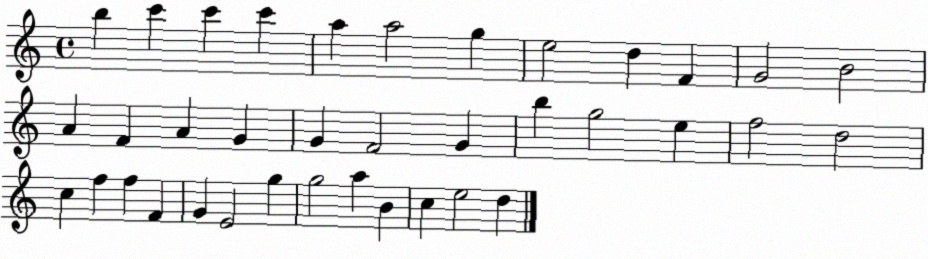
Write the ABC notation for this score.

X:1
T:
M:C
L:1/8
K:C
b2 c'2 c'2 c'2 | a2 a4 g2 | e4 d2 F2 | G4 B4 |
A2 F2 A2 G2 | G2 F4 G2 | b2 g4 e2 | f4 d4 |
c2 f2 f2 F2 | G2 E4 g2 | g4 a2 B2 | c2 e4 d2 |]